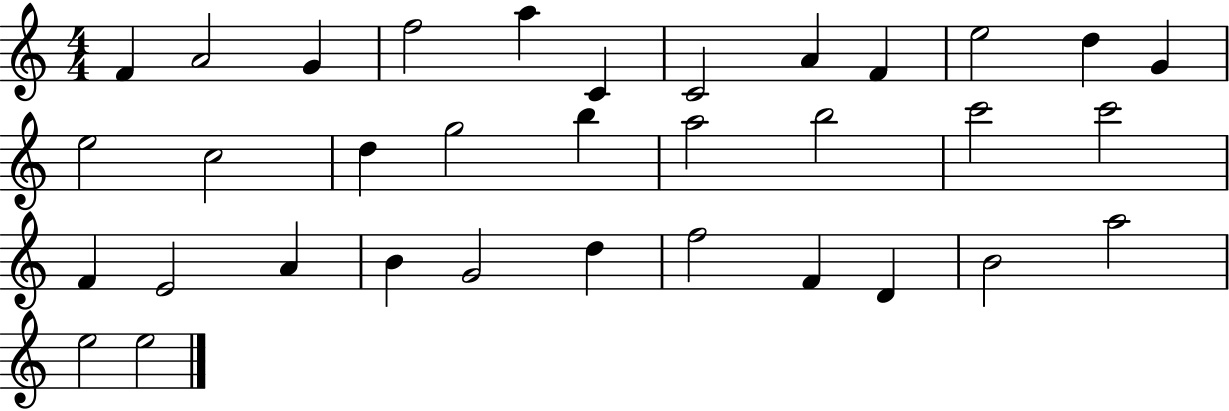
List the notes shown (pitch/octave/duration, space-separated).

F4/q A4/h G4/q F5/h A5/q C4/q C4/h A4/q F4/q E5/h D5/q G4/q E5/h C5/h D5/q G5/h B5/q A5/h B5/h C6/h C6/h F4/q E4/h A4/q B4/q G4/h D5/q F5/h F4/q D4/q B4/h A5/h E5/h E5/h